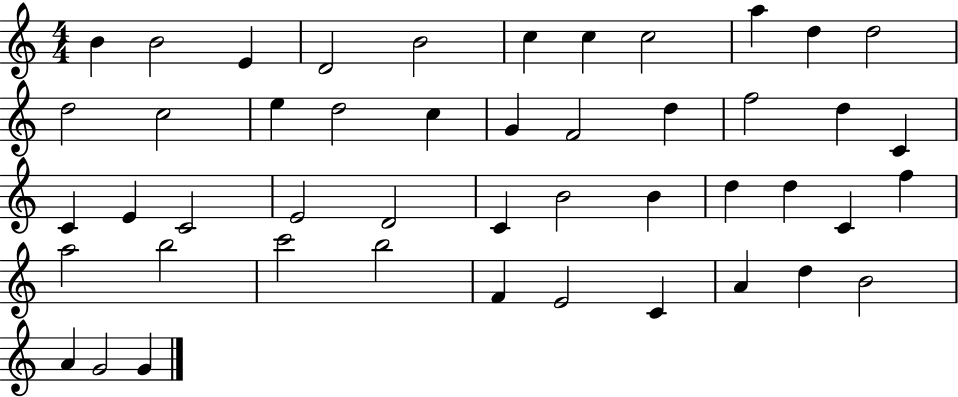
{
  \clef treble
  \numericTimeSignature
  \time 4/4
  \key c \major
  b'4 b'2 e'4 | d'2 b'2 | c''4 c''4 c''2 | a''4 d''4 d''2 | \break d''2 c''2 | e''4 d''2 c''4 | g'4 f'2 d''4 | f''2 d''4 c'4 | \break c'4 e'4 c'2 | e'2 d'2 | c'4 b'2 b'4 | d''4 d''4 c'4 f''4 | \break a''2 b''2 | c'''2 b''2 | f'4 e'2 c'4 | a'4 d''4 b'2 | \break a'4 g'2 g'4 | \bar "|."
}